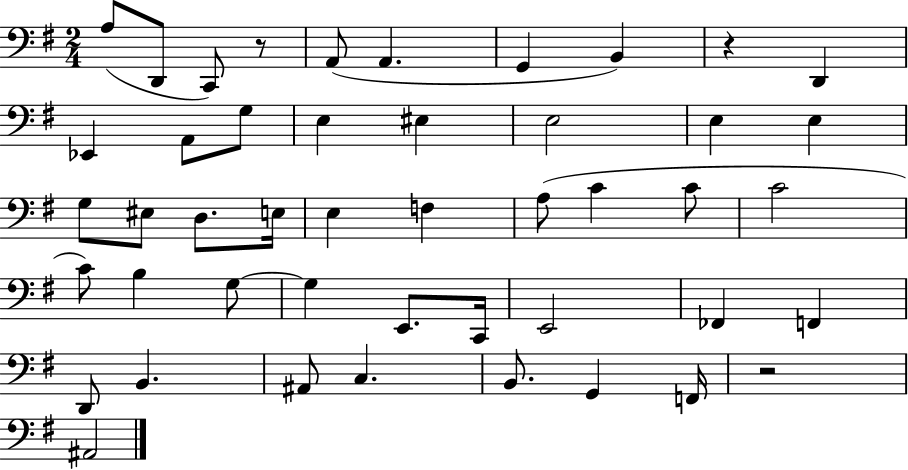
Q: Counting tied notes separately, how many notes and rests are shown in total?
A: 46